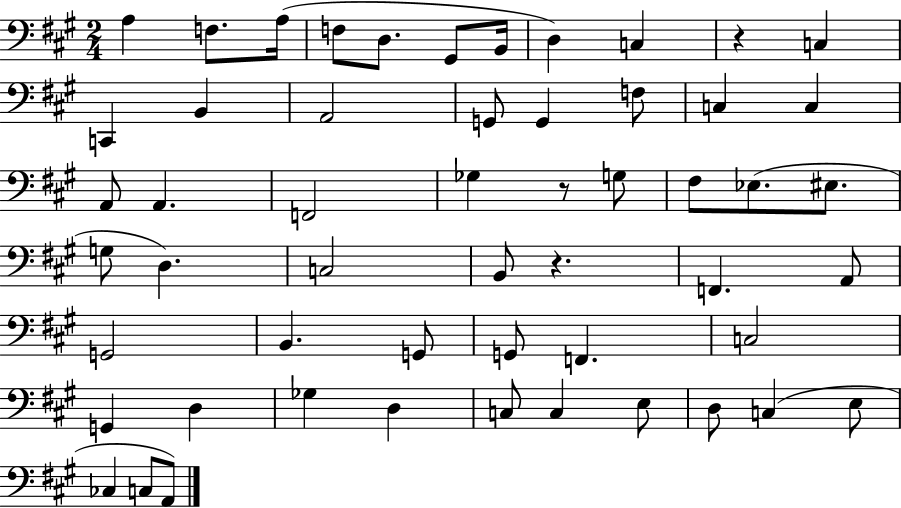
{
  \clef bass
  \numericTimeSignature
  \time 2/4
  \key a \major
  a4 f8. a16( | f8 d8. gis,8 b,16 | d4) c4 | r4 c4 | \break c,4 b,4 | a,2 | g,8 g,4 f8 | c4 c4 | \break a,8 a,4. | f,2 | ges4 r8 g8 | fis8 ees8.( eis8. | \break g8 d4.) | c2 | b,8 r4. | f,4. a,8 | \break g,2 | b,4. g,8 | g,8 f,4. | c2 | \break g,4 d4 | ges4 d4 | c8 c4 e8 | d8 c4( e8 | \break ces4 c8 a,8) | \bar "|."
}